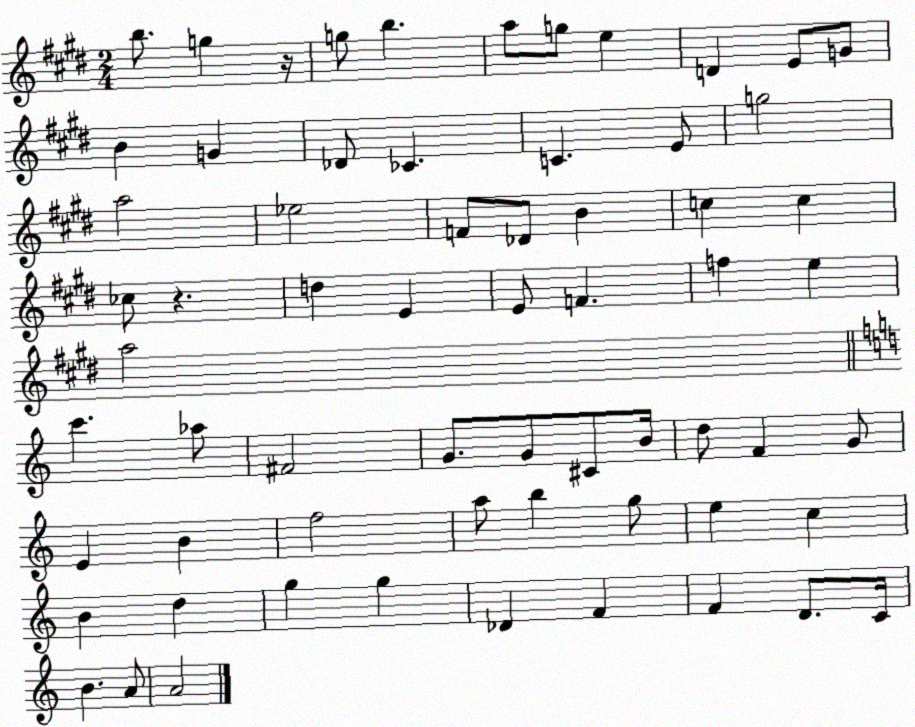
X:1
T:
M:2/4
L:1/8
K:E
b3/2 =g2 z/2 | =g b3 | a =g e2 | =D2 E =G |
B2 =G2 | _D _C3 | =C3 E | =g4 |
a4 | _e4 | =F _D B2 | =c2 =c2 |
_c z3 | =d2 E2 | E =F3 | =f2 e2 |
a4 ||
K:C
c'3 _a | ^F4 | G3/2 G ^C B/2 | d F2 G |
E2 B2 | f4 | a b2 g | e2 c2 |
B2 d2 | g2 g2 | _D2 F2 | F2 D3/2 C/2 |
B3 A | A4 |]